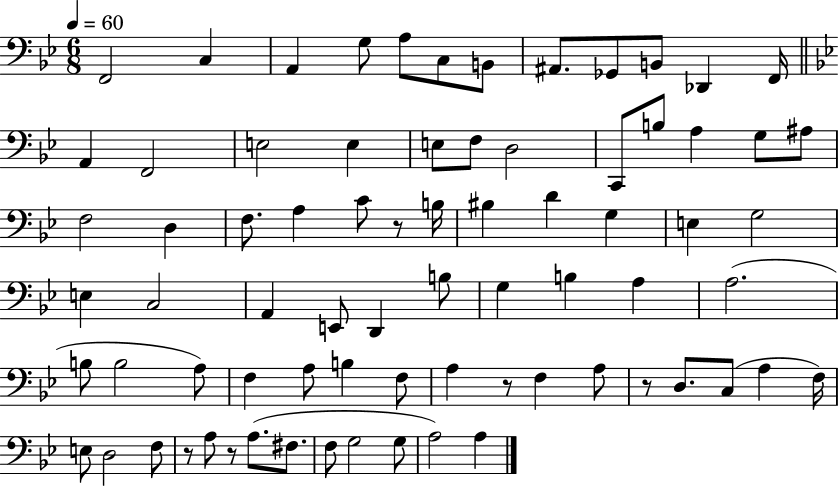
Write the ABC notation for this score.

X:1
T:
M:6/8
L:1/8
Q:1/4=60
K:Bb clef=bass
F,,4 C,2 | A,,2 G, A, C, =B,, | ^A,,3/2 _G,, =B,, _D,,2 F,,/2 ||
K:Gm clef=bass
A,,2 F,,4 | =E,4 =E,2 | =E, F, D,4 | C,, =B, A,2 G, ^A, |
F,4 D,2 | F,3/2 A,2 C z =B,/2 | ^B,2 D2 G,2 | =E,2 G,4 |
=E,2 C,4 | A,,2 =E,, D,,2 =B, | G,2 =B,2 A,2 | (A,6 |
=B, =B,4 A,) | F,2 A, =B,2 F, | A,2 z F,2 A, | z D,3/2 (C, A,2 F,/2) |
=E, D,4 F, | z A, z (A,3/2 ^F,3/2 | F, G,4 G, | A,4) A,2 |]